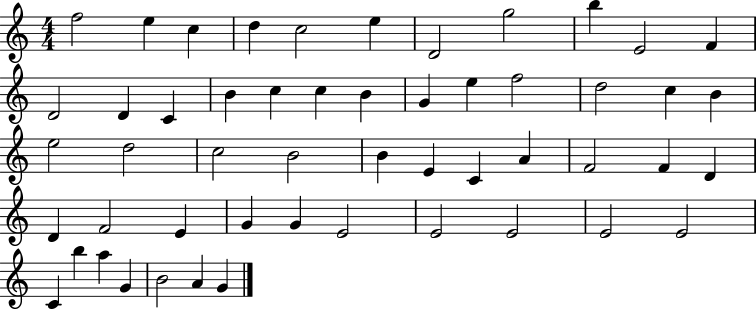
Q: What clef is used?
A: treble